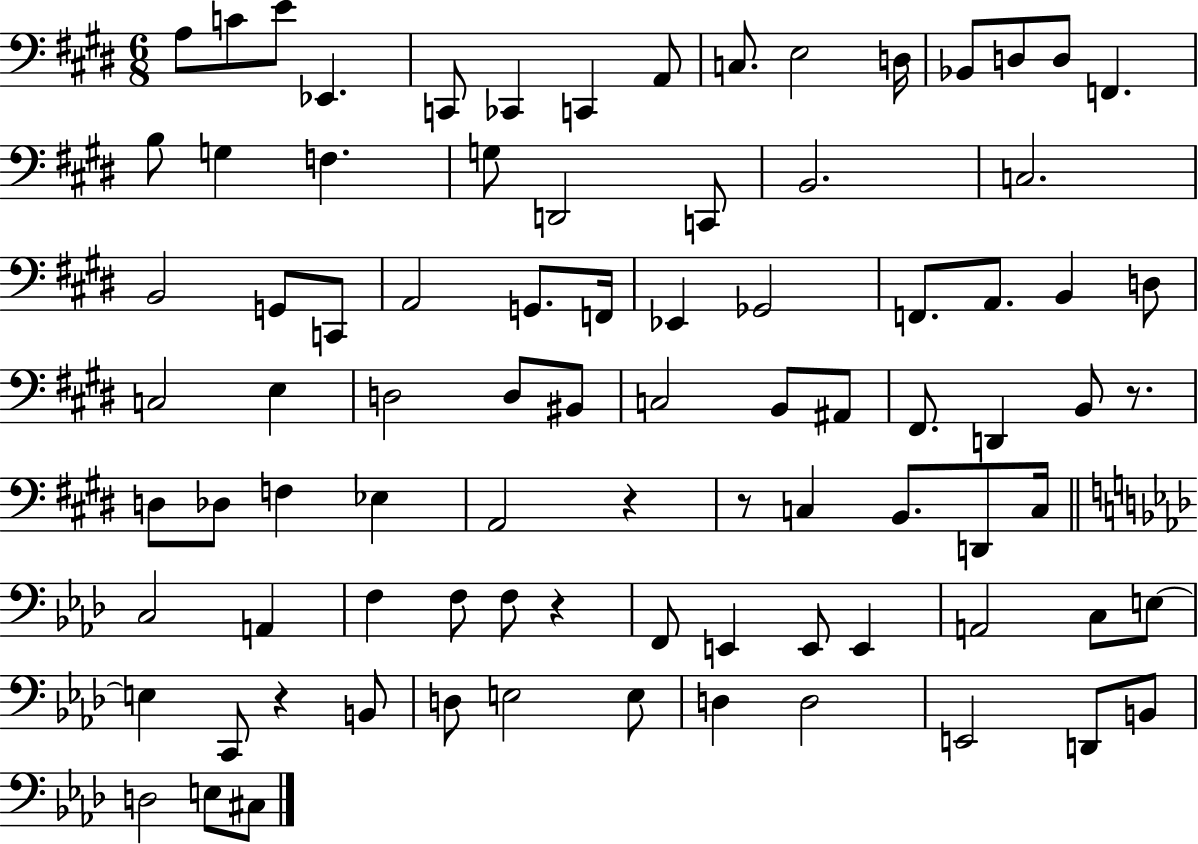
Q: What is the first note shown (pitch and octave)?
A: A3